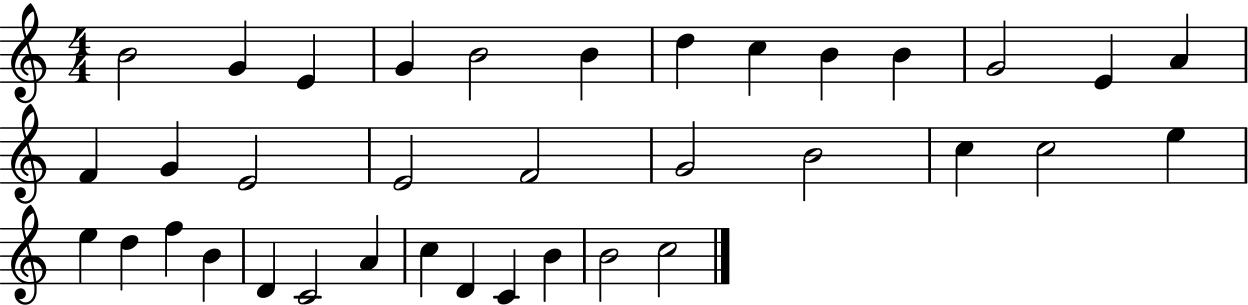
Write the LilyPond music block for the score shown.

{
  \clef treble
  \numericTimeSignature
  \time 4/4
  \key c \major
  b'2 g'4 e'4 | g'4 b'2 b'4 | d''4 c''4 b'4 b'4 | g'2 e'4 a'4 | \break f'4 g'4 e'2 | e'2 f'2 | g'2 b'2 | c''4 c''2 e''4 | \break e''4 d''4 f''4 b'4 | d'4 c'2 a'4 | c''4 d'4 c'4 b'4 | b'2 c''2 | \break \bar "|."
}